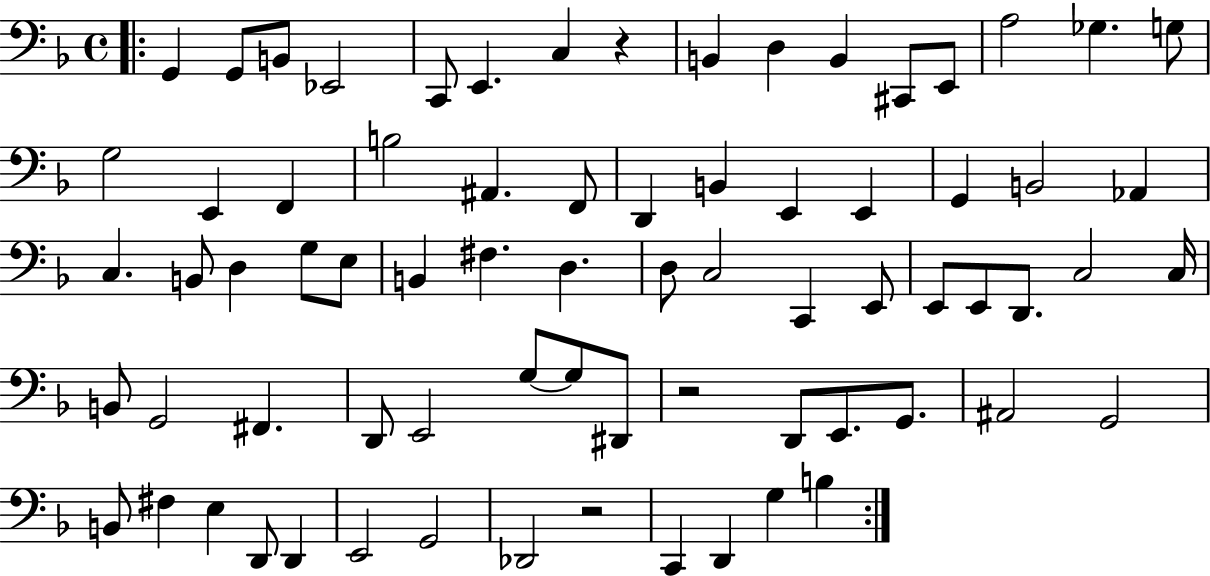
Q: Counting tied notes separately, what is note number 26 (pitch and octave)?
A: G2